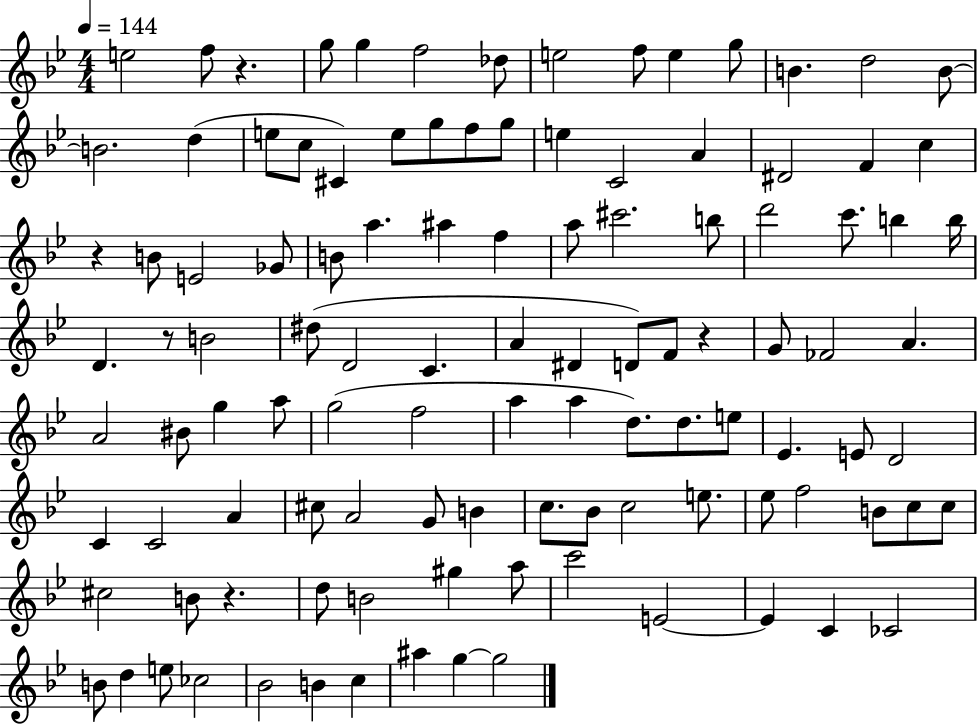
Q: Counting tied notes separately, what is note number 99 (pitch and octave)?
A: Cb5